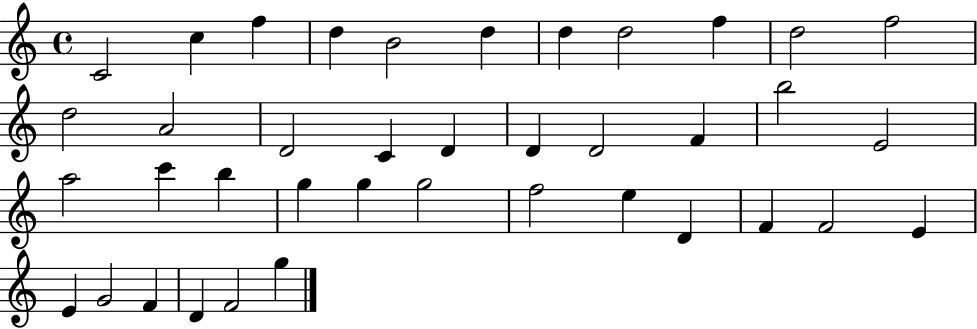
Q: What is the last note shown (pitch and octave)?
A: G5